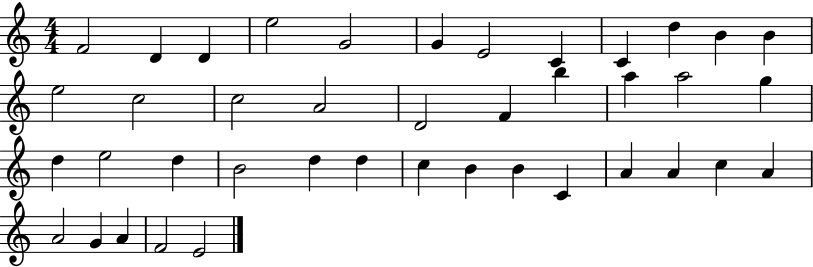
{
  \clef treble
  \numericTimeSignature
  \time 4/4
  \key c \major
  f'2 d'4 d'4 | e''2 g'2 | g'4 e'2 c'4 | c'4 d''4 b'4 b'4 | \break e''2 c''2 | c''2 a'2 | d'2 f'4 b''4 | a''4 a''2 g''4 | \break d''4 e''2 d''4 | b'2 d''4 d''4 | c''4 b'4 b'4 c'4 | a'4 a'4 c''4 a'4 | \break a'2 g'4 a'4 | f'2 e'2 | \bar "|."
}